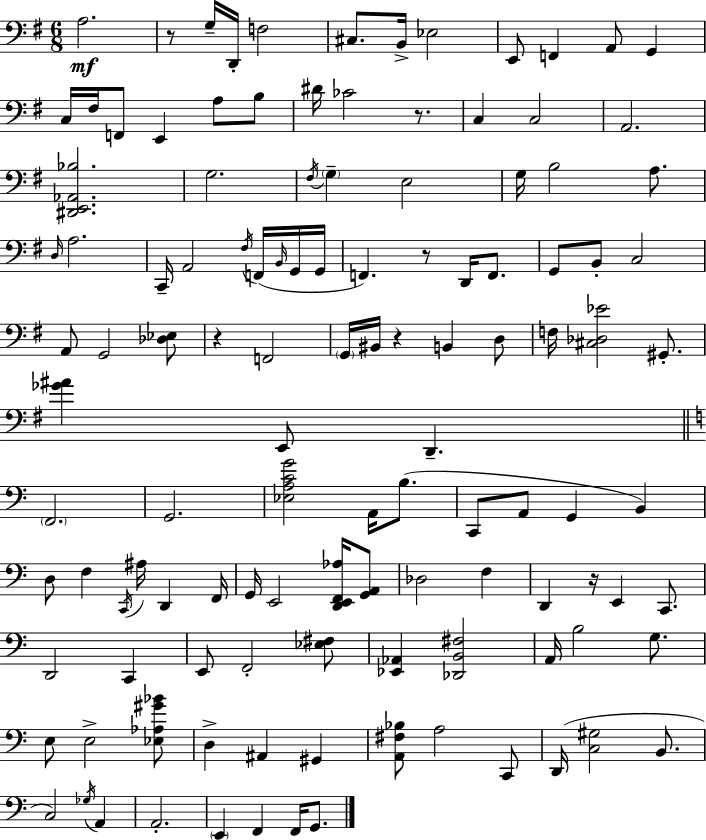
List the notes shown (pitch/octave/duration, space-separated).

A3/h. R/e G3/s D2/s F3/h C#3/e. B2/s Eb3/h E2/e F2/q A2/e G2/q C3/s F#3/s F2/e E2/q A3/e B3/e D#4/s Cb4/h R/e. C3/q C3/h A2/h. [D#2,E2,Ab2,Bb3]/h. G3/h. {F#3/s} G3/q E3/h G3/s B3/h A3/e. {D3/s} A3/h. C2/s A2/h {F#3/s} F2/s {B2/s} G2/s G2/s F2/q. R/e D2/s F2/e. G2/e B2/e C3/h A2/e G2/h [Db3,Eb3]/e R/q F2/h G2/s B#2/s R/q B2/q D3/e F3/s [C#3,Db3,Eb4]/h G#2/e. [Gb4,A#4]/q E2/e D2/q. F2/h. G2/h. [Eb3,A3,C4,G4]/h A2/s B3/e. C2/e A2/e G2/q B2/q D3/e F3/q {C2/s} A#3/s D2/q F2/s G2/s E2/h [D2,E2,F2,Ab3]/s [G2,A2]/e Db3/h F3/q D2/q R/s E2/q C2/e. D2/h C2/q E2/e F2/h [Eb3,F#3]/e [Eb2,Ab2]/q [Db2,B2,F#3]/h A2/s B3/h G3/e. E3/e E3/h [Eb3,Ab3,G#4,Bb4]/e D3/q A#2/q G#2/q [A2,F#3,Bb3]/e A3/h C2/e D2/s [C3,G#3]/h B2/e. C3/h {Gb3/s} A2/q A2/h. E2/q F2/q F2/s G2/e.